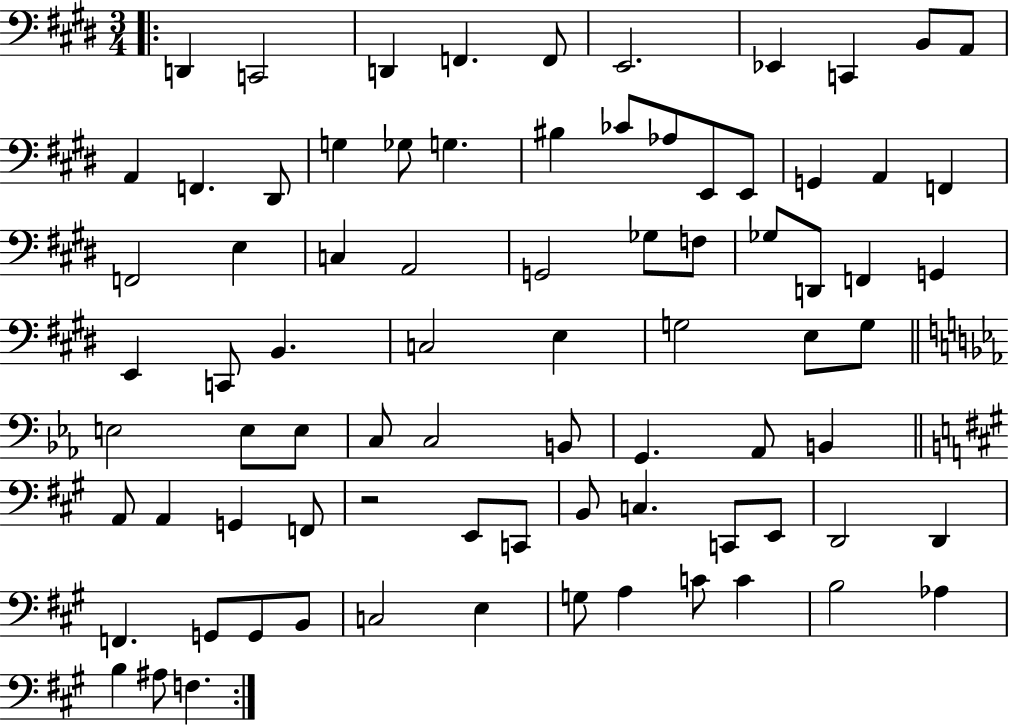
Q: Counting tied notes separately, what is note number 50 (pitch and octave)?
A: G2